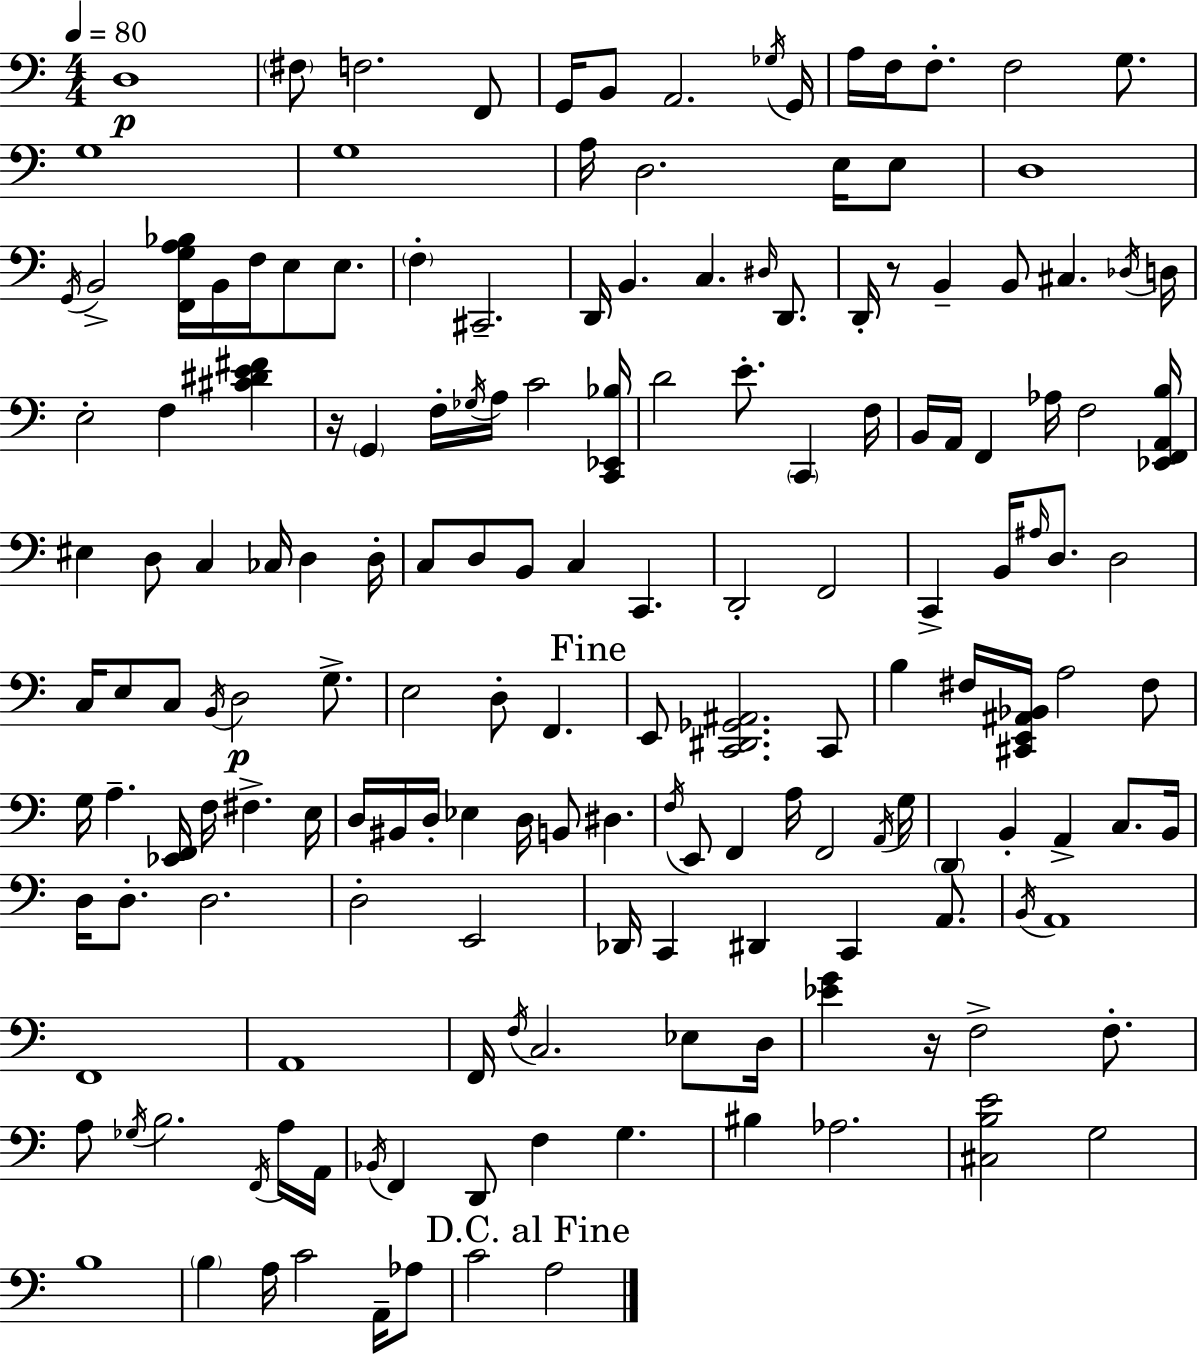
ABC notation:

X:1
T:
M:4/4
L:1/8
Q:1/4=80
K:C clef=bass
!p!D,8 | ^F, =F,6 =F,, | G,,/2 B,, A,,6 {/_G,/2} =G,,/2 | A,/2 F,/2 .F,3/2 F,4 G,3/2 |
G,8 | G,8 | A,/2 D,6 E,/2 E, | D,8 |
{/G,,/2} !accent!B,,4 [F,,G,A,_B,]/2 =B,,/2 F,/2 E, E,3/2 | .F,2 !tenuto!^C,,6 | D,,/2 B,,3 C,3 {^D,/2} =D,,3/2 | .D,,/2 z !tenuto!B,,2 B,, ^C,3 {/_D,/2} =D,/2 |
.E,4 F,2 [^C^DE^F]2 | z/2 G,,2 .F,/2 {/_G,/2} A,/2 C4 [C,,_E,,_B,]/2 | D4 .E3/2 C,,2 F,/2 | B,,/2 A,,/2 F,,2 _A,/2 F,4 [_E,,F,,=A,,B,]/2 |
^E,2 D, C,2 _C,/2 D,2 .D,/2 | C, D, B,, C,2 C,,3 | .D,,4 F,,4 | !accent!C,,2 B,,/2 {^A,/2} D,3/2 D,4 |
C,/2 E, C, {/B,,/2} !p!D,4 !accent!G,3/2 | E,4 .D, F,,3 "^Fine"| E,, [C,,^D,,_G,,^A,,]6 C,, | B,2 ^F,/2 [^C,,E,,^A,,_B,,]/2 =A,4 ^F, |
G,/2 !tenuto!A,3 [_E,,F,,]/2 F,/2 !accent!^F,3 =E,/2 | D,/2 ^B,,/2 .D,/2 _E,2 D,/2 =B,, ^D,3 | {/F,/2} E,, F,,2 A,/2 F,,4 {/A,,/2} G,/2 | D,,2 .B,,2 !accent!A,,2 C,3/2 B,,/2 |
D,/2 .D,3/2 D,6 | .D,4 E,,4 | _D,,/2 C,,2 ^D,,2 C,,2 A,,3/2 | {/B,,/2} A,,8 |
F,,8 | A,,8 | F,,/2 {/F,/2} C,6 _E, D,/2 | [_EG]2 z/2 !accent!F,4 .F,3/2 |
A, {/_G,/2} B,6 {/F,,/2} A,/2 A,,/2 | {/_B,,/2} F,,2 D,, F,2 G,3 | ^B,2 _A,6 | [^C,B,E]4 G,4 |
B,8 | B,2 A,/2 C4 !tenuto!A,,/2 _A, | C4 A,4 "^D.C. al Fine"|]